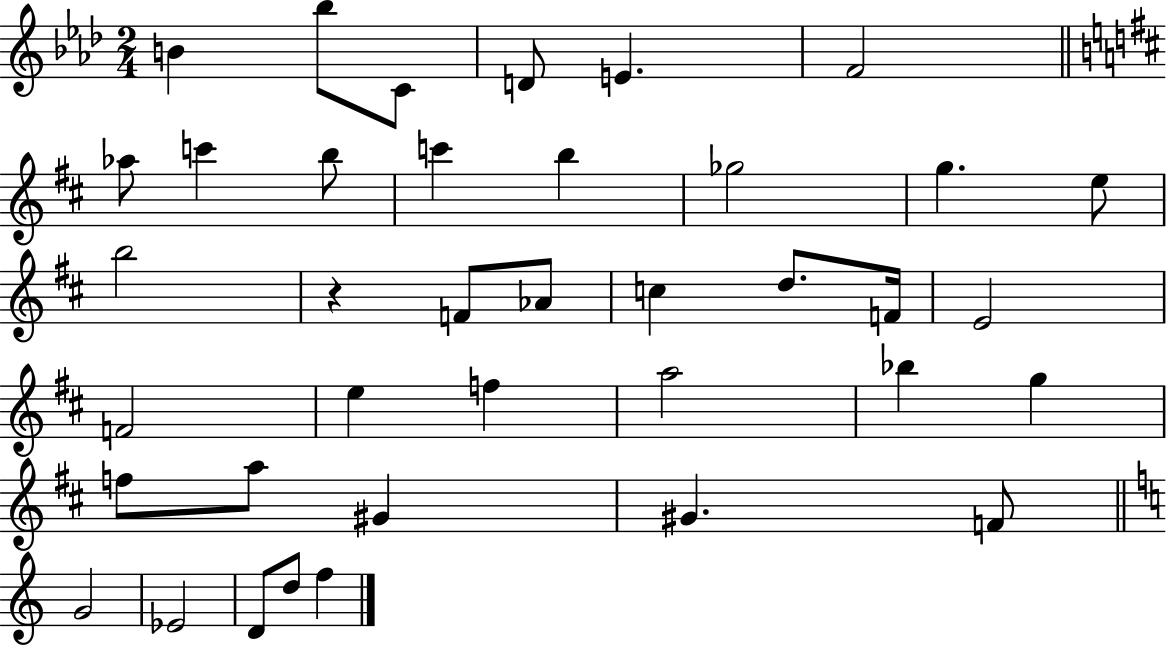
{
  \clef treble
  \numericTimeSignature
  \time 2/4
  \key aes \major
  b'4 bes''8 c'8 | d'8 e'4. | f'2 | \bar "||" \break \key b \minor aes''8 c'''4 b''8 | c'''4 b''4 | ges''2 | g''4. e''8 | \break b''2 | r4 f'8 aes'8 | c''4 d''8. f'16 | e'2 | \break f'2 | e''4 f''4 | a''2 | bes''4 g''4 | \break f''8 a''8 gis'4 | gis'4. f'8 | \bar "||" \break \key c \major g'2 | ees'2 | d'8 d''8 f''4 | \bar "|."
}